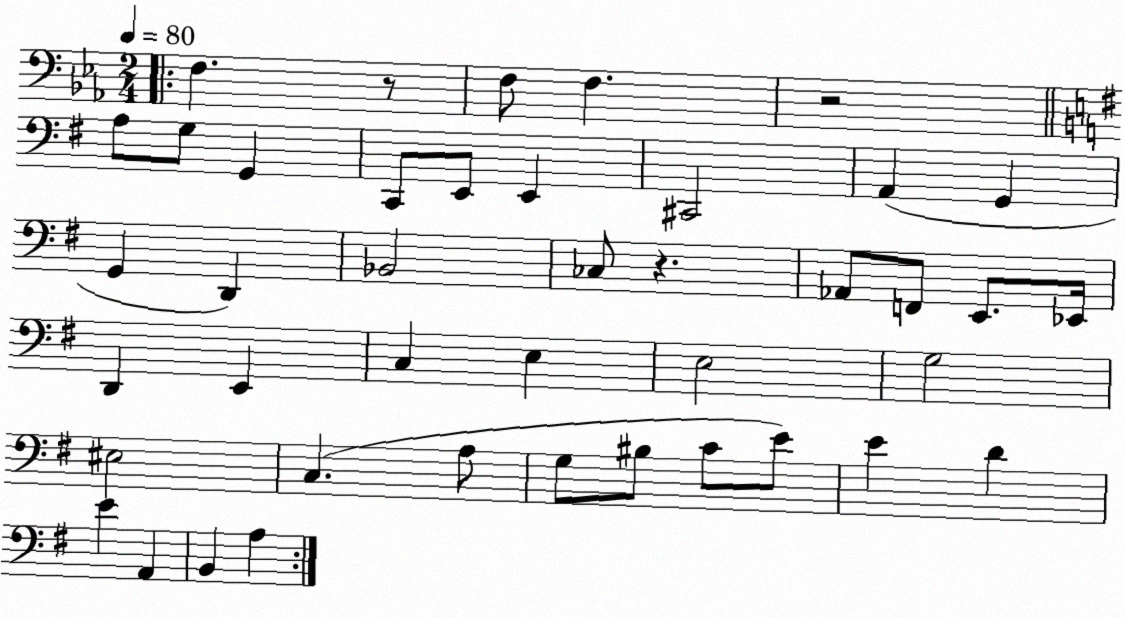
X:1
T:
M:2/4
L:1/8
Q:1/4=80
K:Eb clef=bass
|: F,3 z | F, F,3 | z4 ||
K:Em clef=bass
A, G, G,,2 | C,, E,, E,,2 | ^C,,4 | (A,,2 G,,2 |
G,,2 D,,2) | _B,,4 | _C, z3 | _A,, =F,, E,,3/2 _E,,/2 |
D,,2 E,,2 | C,2 E,2 | E,4 | G,4 |
^E,4 | (C,3 A, | G, ^B, C E) | E2 D2 |
E2 A,,2 | B,,2 A,2 :|